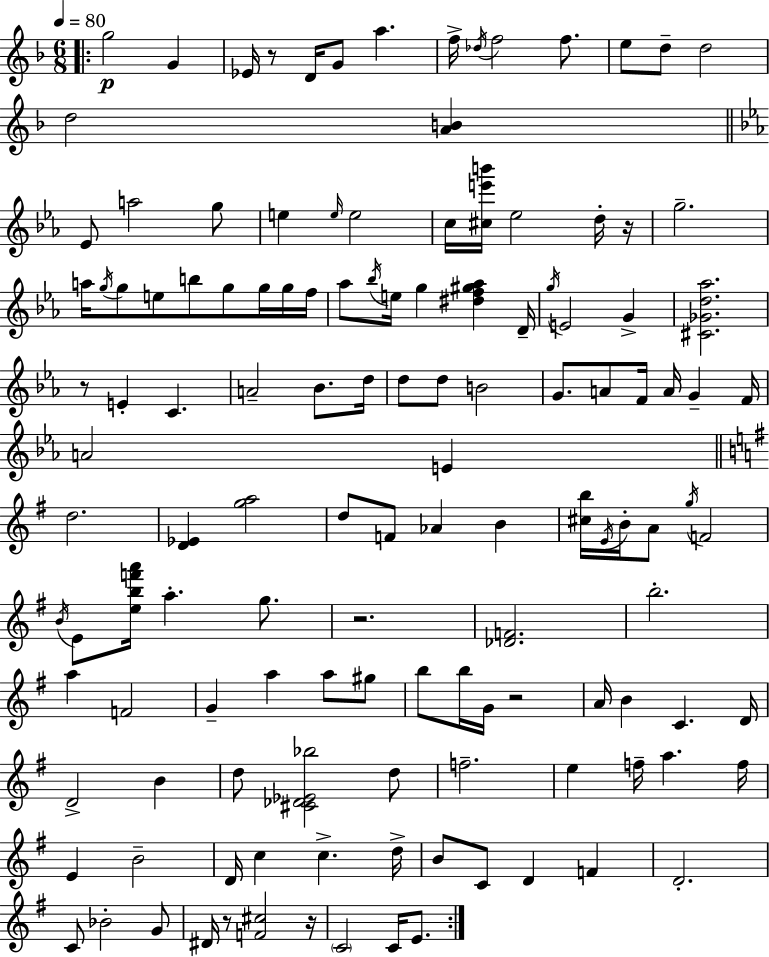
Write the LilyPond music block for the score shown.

{
  \clef treble
  \numericTimeSignature
  \time 6/8
  \key d \minor
  \tempo 4 = 80
  \repeat volta 2 { \bar ".|:" g''2\p g'4 | ees'16 r8 d'16 g'8 a''4. | f''16-> \acciaccatura { des''16 } f''2 f''8. | e''8 d''8-- d''2 | \break d''2 <a' b'>4 | \bar "||" \break \key ees \major ees'8 a''2 g''8 | e''4 \grace { e''16 } e''2 | c''16 <cis'' e''' b'''>16 ees''2 d''16-. r16 | g''2.-- | \break a''16 \acciaccatura { g''16 } g''8 e''8 b''8 g''8 g''16 g''16 f''16 | aes''8 \acciaccatura { bes''16 } e''16 g''4 <dis'' f'' gis'' aes''>4 d'16-- | \acciaccatura { g''16 } e'2 g'4-> | <cis' ges' d'' aes''>2. | \break r8 e'4-. c'4. | a'2-- bes'8. d''16 | d''8 d''8 b'2 | g'8. a'8 f'16 a'16 g'4-- f'16 | \break a'2 e'4 | \bar "||" \break \key g \major d''2. | <d' ees'>4 <g'' a''>2 | d''8 f'8 aes'4 b'4 | <cis'' b''>16 \acciaccatura { e'16 } b'16-. a'8 \acciaccatura { g''16 } f'2 | \break \acciaccatura { b'16 } e'8 <e'' b'' f''' a'''>16 a''4.-. g''8. | r2. | <des' f'>2. | b''2.-. | \break a''4 f'2 | g'4-- a''4 a''8 gis''8 | b''8 b''16 g'16 r2 | a'16 b'4 c'4. d'16 | \break d'2-> b'4 | d''8 <cis' des' ees' bes''>2 d''8 | f''2.-- | e''4 f''16-- a''4. f''16 | \break e'4 b'2-- | d'16 c''4 c''4.-> d''16-> | b'8 c'8 d'4 f'4 | d'2.-. | \break c'8 bes'2-. g'8 | dis'16 r8 <f' cis''>2 r16 | \parenthesize c'2 c'16 e'8. | }
}